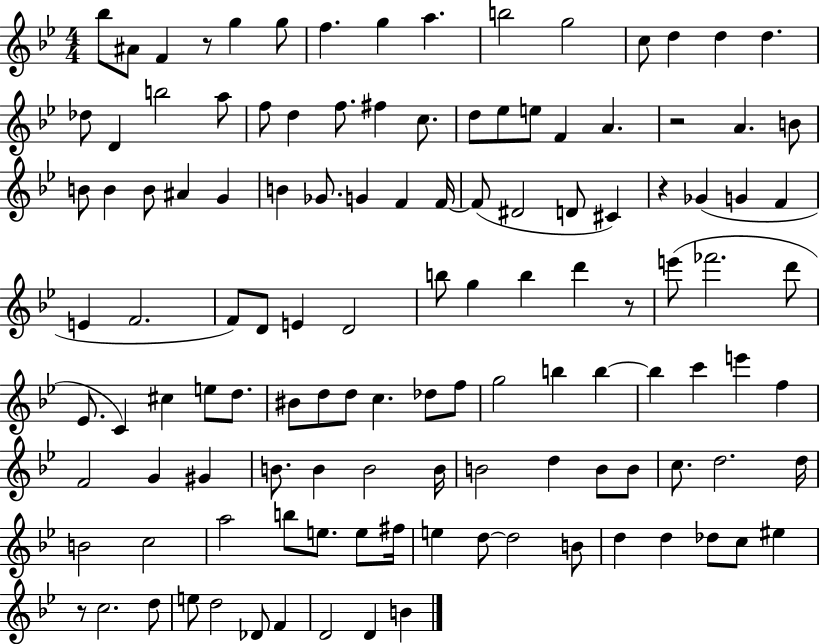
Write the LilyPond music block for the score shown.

{
  \clef treble
  \numericTimeSignature
  \time 4/4
  \key bes \major
  bes''8 ais'8 f'4 r8 g''4 g''8 | f''4. g''4 a''4. | b''2 g''2 | c''8 d''4 d''4 d''4. | \break des''8 d'4 b''2 a''8 | f''8 d''4 f''8. fis''4 c''8. | d''8 ees''8 e''8 f'4 a'4. | r2 a'4. b'8 | \break b'8 b'4 b'8 ais'4 g'4 | b'4 ges'8. g'4 f'4 f'16~ | f'8( dis'2 d'8 cis'4) | r4 ges'4( g'4 f'4 | \break e'4 f'2. | f'8) d'8 e'4 d'2 | b''8 g''4 b''4 d'''4 r8 | e'''8( fes'''2. d'''8 | \break ees'8. c'4) cis''4 e''8 d''8. | bis'8 d''8 d''8 c''4. des''8 f''8 | g''2 b''4 b''4~ | b''4 c'''4 e'''4 f''4 | \break f'2 g'4 gis'4 | b'8. b'4 b'2 b'16 | b'2 d''4 b'8 b'8 | c''8. d''2. d''16 | \break b'2 c''2 | a''2 b''8 e''8. e''8 fis''16 | e''4 d''8~ d''2 b'8 | d''4 d''4 des''8 c''8 eis''4 | \break r8 c''2. d''8 | e''8 d''2 des'8 f'4 | d'2 d'4 b'4 | \bar "|."
}